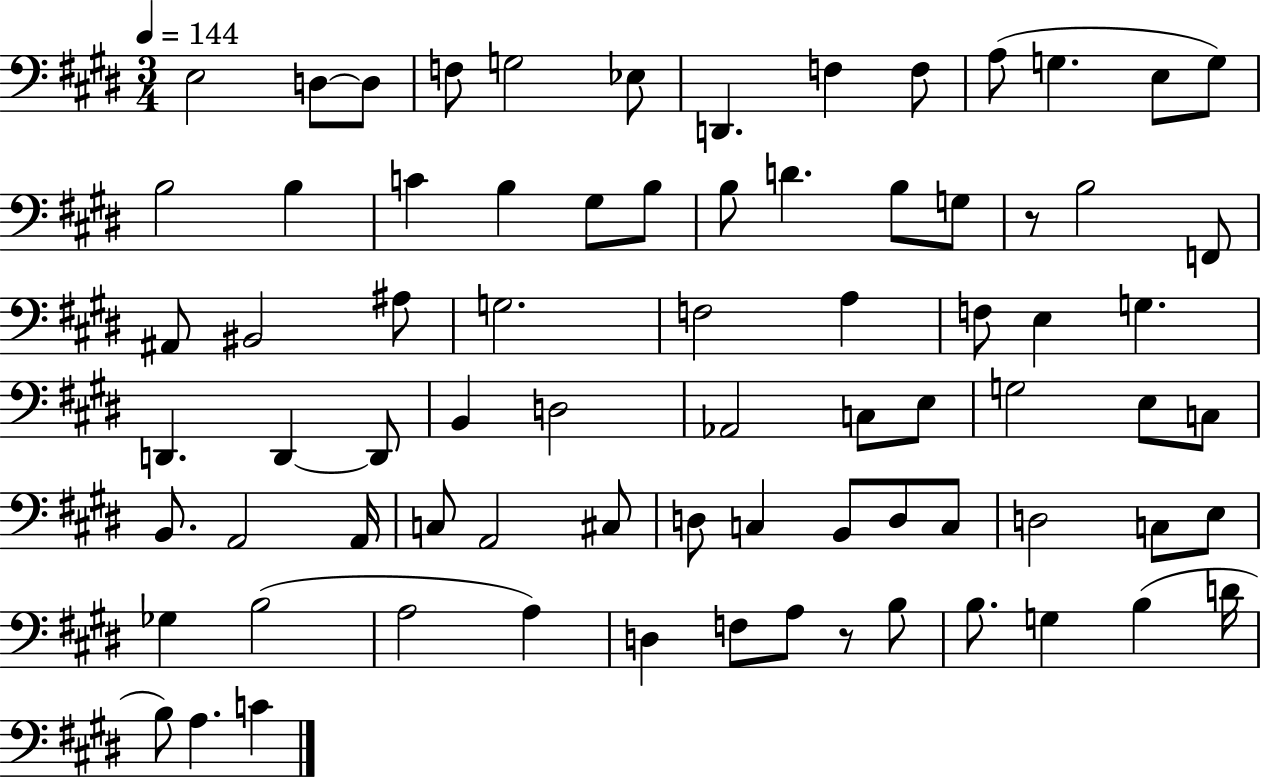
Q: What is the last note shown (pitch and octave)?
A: C4